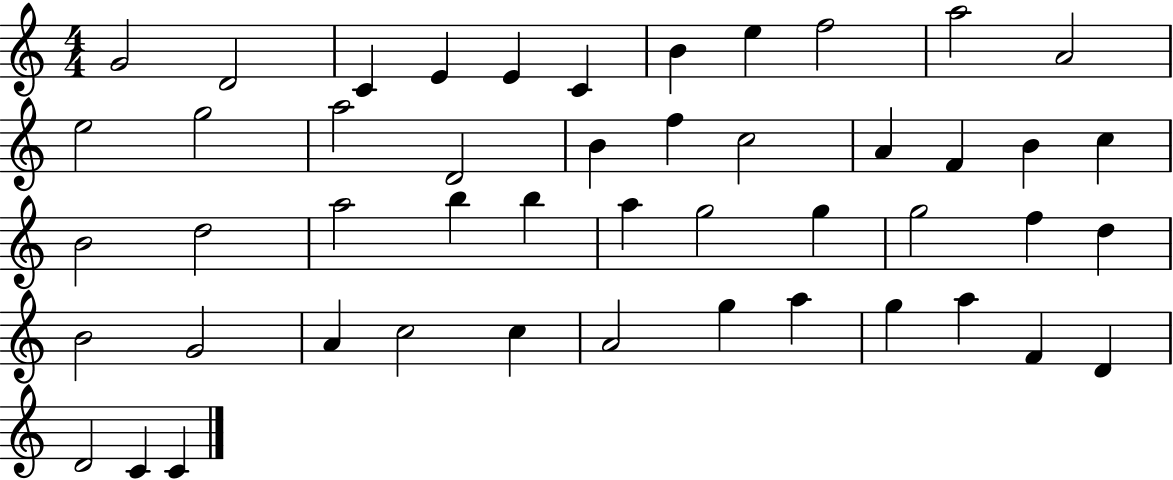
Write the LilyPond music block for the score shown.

{
  \clef treble
  \numericTimeSignature
  \time 4/4
  \key c \major
  g'2 d'2 | c'4 e'4 e'4 c'4 | b'4 e''4 f''2 | a''2 a'2 | \break e''2 g''2 | a''2 d'2 | b'4 f''4 c''2 | a'4 f'4 b'4 c''4 | \break b'2 d''2 | a''2 b''4 b''4 | a''4 g''2 g''4 | g''2 f''4 d''4 | \break b'2 g'2 | a'4 c''2 c''4 | a'2 g''4 a''4 | g''4 a''4 f'4 d'4 | \break d'2 c'4 c'4 | \bar "|."
}